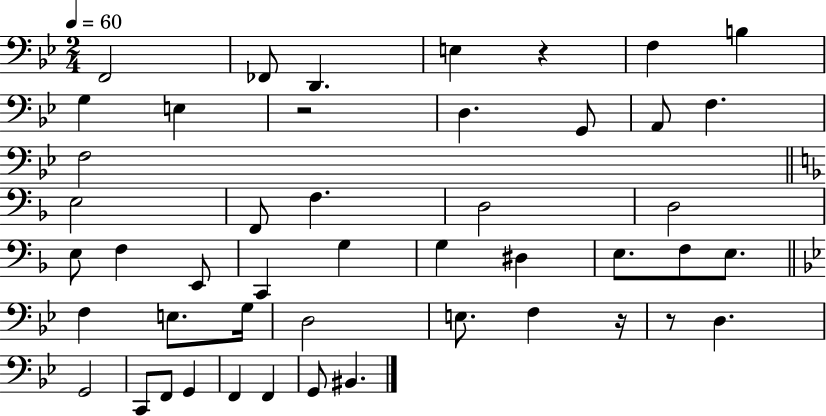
F2/h Fb2/e D2/q. E3/q R/q F3/q B3/q G3/q E3/q R/h D3/q. G2/e A2/e F3/q. F3/h E3/h F2/e F3/q. D3/h D3/h E3/e F3/q E2/e C2/q G3/q G3/q D#3/q E3/e. F3/e E3/e. F3/q E3/e. G3/s D3/h E3/e. F3/q R/s R/e D3/q. G2/h C2/e F2/e G2/q F2/q F2/q G2/e B#2/q.